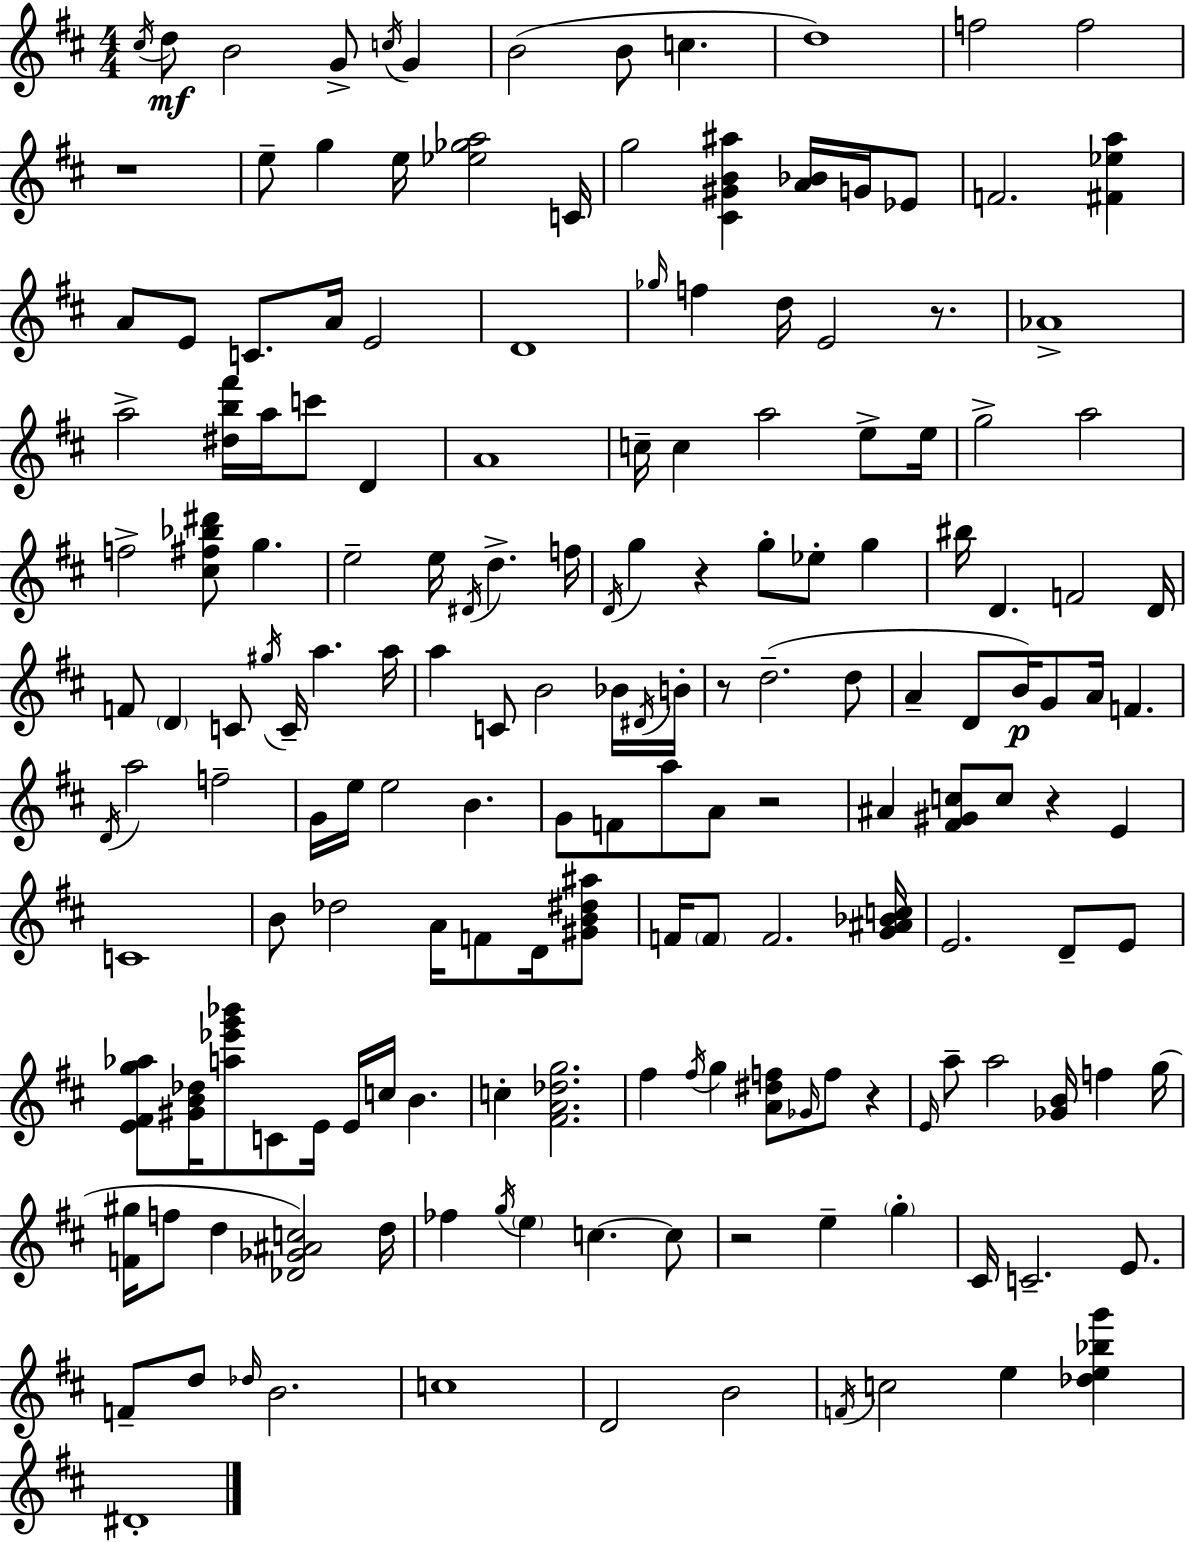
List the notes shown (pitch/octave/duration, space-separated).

{C#5/s} D5/e B4/h G4/e {C5/s} G4/q B4/h B4/e C5/q. D5/w F5/h F5/h R/w E5/e G5/q E5/s [Eb5,Gb5,A5]/h C4/s G5/h [C#4,G#4,B4,A#5]/q [A4,Bb4]/s G4/s Eb4/e F4/h. [F#4,Eb5,A5]/q A4/e E4/e C4/e. A4/s E4/h D4/w {Gb5/s} F5/q D5/s E4/h R/e. Ab4/w A5/h [D#5,B5,F#6]/s A5/s C6/e D4/q A4/w C5/s C5/q A5/h E5/e E5/s G5/h A5/h F5/h [C#5,F#5,Bb5,D#6]/e G5/q. E5/h E5/s {D#4/s} D5/q. F5/s {D4/s} G5/q R/q G5/e Eb5/e G5/q B#5/s D4/q. F4/h D4/s F4/e D4/q C4/e {G#5/s} C4/s A5/q. A5/s A5/q C4/e B4/h Bb4/s {D#4/s} B4/s R/e D5/h. D5/e A4/q D4/e B4/s G4/e A4/s F4/q. {D4/s} A5/h F5/h G4/s E5/s E5/h B4/q. G4/e F4/e A5/e A4/e R/h A#4/q [F#4,G#4,C5]/e C5/e R/q E4/q C4/w B4/e Db5/h A4/s F4/e D4/s [G#4,B4,D#5,A#5]/e F4/s F4/e F4/h. [G4,A#4,Bb4,C5]/s E4/h. D4/e E4/e [E4,F#4,G5,Ab5]/e [G#4,B4,Db5]/s [A5,Eb6,G6,Bb6]/e C4/e E4/s E4/s C5/s B4/q. C5/q [F#4,A4,Db5,G5]/h. F#5/q {F#5/s} G5/q [A4,D#5,F5]/e {Gb4/s} F5/e R/q {E4/s} A5/e A5/h [Gb4,B4]/s F5/q G5/s [F4,G#5]/s F5/e D5/q [Db4,Gb4,A#4,C5]/h D5/s Fb5/q {G5/s} E5/q C5/q. C5/e R/h E5/q G5/q C#4/s C4/h. E4/e. F4/e D5/e {Db5/s} B4/h. C5/w D4/h B4/h {F4/s} C5/h E5/q [Db5,E5,Bb5,G6]/q D#4/w